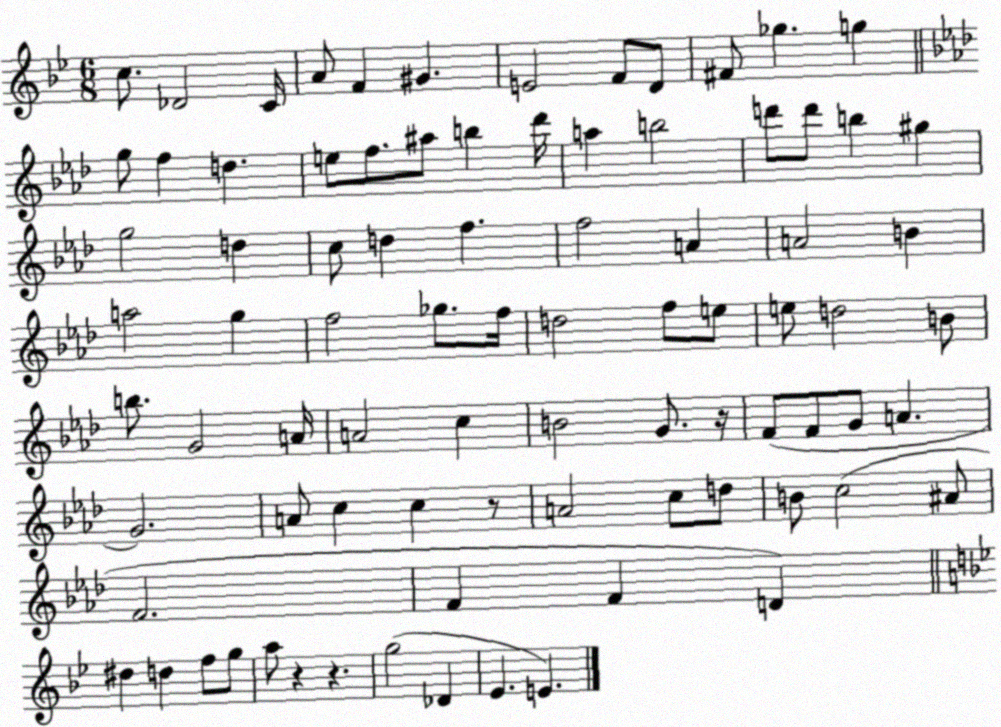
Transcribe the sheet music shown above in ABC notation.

X:1
T:
M:6/8
L:1/8
K:Bb
c3/2 _D4 C/2 | A F2 ^G3 | =E4 F D | ^F _g3 =g2 ||
K:Ab
g f2 =d3 | =e f3/2 ^a =b2 d'/2 | =a2 =b4 | =d' =d' =b2 ^g2 |
g4 =d2 | c =d2 f3 | f4 =A2 | =A4 =B2 |
=a4 g2 | f4 _g3/2 f/2 | =d4 f =e | =e =d4 =B |
=b3/2 G4 =A/2 | =A4 c2 | =B4 G3/2 z/2 | (F F G =A3 |
G6) | =A c2 c2 z | =A4 c =d | =B (c4 ^A |
F6 | F2 F2 =D2) ||
K:Gm
^d2 =d2 f g | a z2 z3 | (g4 _D2 | E3 =E3) |]